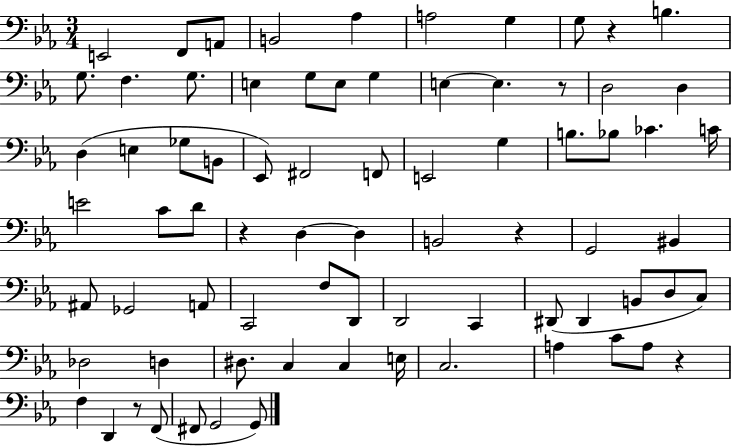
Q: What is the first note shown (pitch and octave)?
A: E2